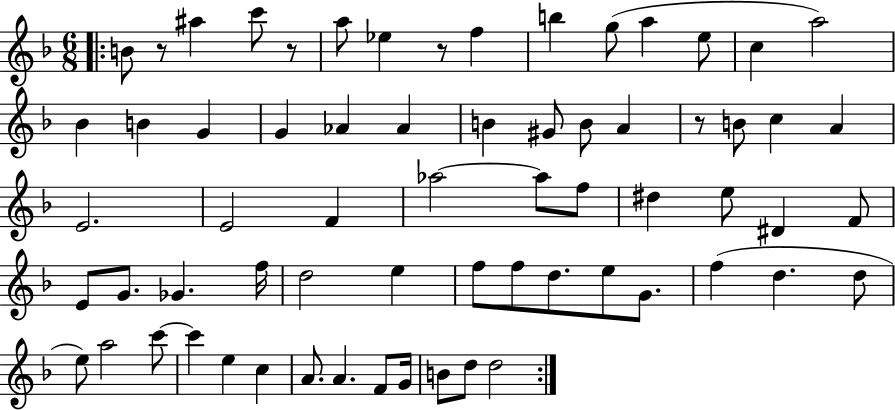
B4/e R/e A#5/q C6/e R/e A5/e Eb5/q R/e F5/q B5/q G5/e A5/q E5/e C5/q A5/h Bb4/q B4/q G4/q G4/q Ab4/q Ab4/q B4/q G#4/e B4/e A4/q R/e B4/e C5/q A4/q E4/h. E4/h F4/q Ab5/h Ab5/e F5/e D#5/q E5/e D#4/q F4/e E4/e G4/e. Gb4/q. F5/s D5/h E5/q F5/e F5/e D5/e. E5/e G4/e. F5/q D5/q. D5/e E5/e A5/h C6/e C6/q E5/q C5/q A4/e. A4/q. F4/e G4/s B4/e D5/e D5/h